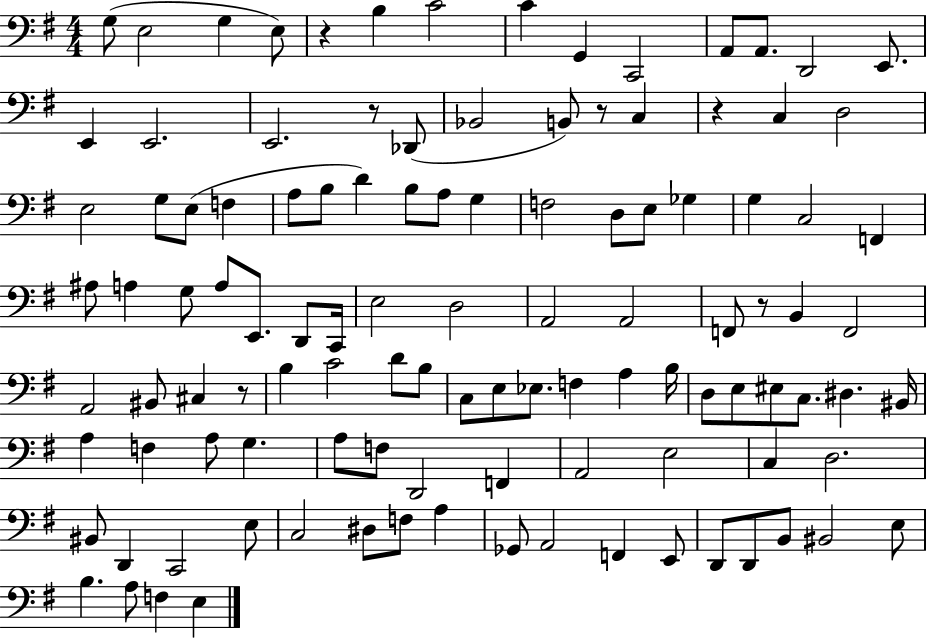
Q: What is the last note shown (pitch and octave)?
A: E3